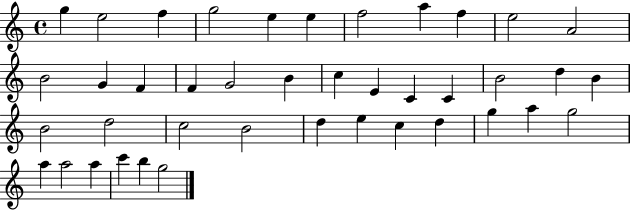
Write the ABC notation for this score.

X:1
T:
M:C
L:1/8
K:C
g2 e4 f2 | g4 e2 e2 | f4 a2 f2 | e4 A4 |
B4 G2 F2 | F2 G4 B2 | c2 E2 C2 C2 | B4 d2 B2 |
B4 d4 | c4 B4 | d2 e2 c2 d2 | g2 a2 g4 |
a2 a4 a2 | c'2 b2 g4 |]